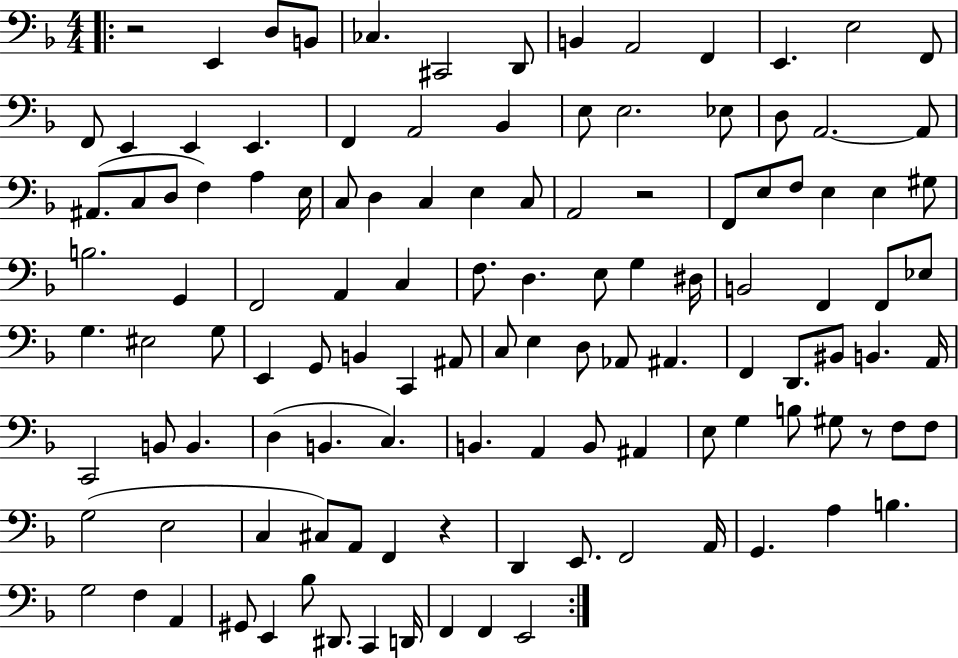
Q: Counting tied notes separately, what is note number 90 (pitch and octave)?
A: F3